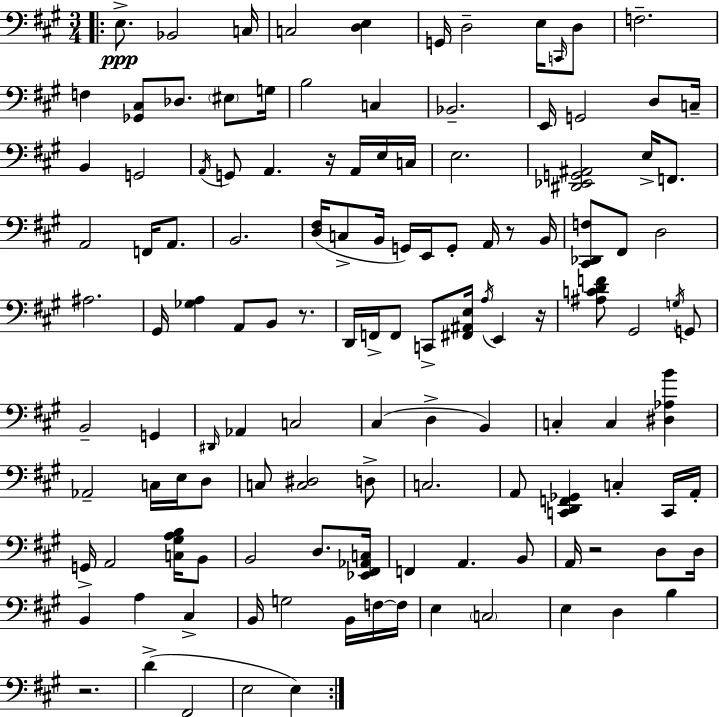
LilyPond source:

{
  \clef bass
  \numericTimeSignature
  \time 3/4
  \key a \major
  \repeat volta 2 { \bar ".|:" e8.->\ppp bes,2 c16 | c2 <d e>4 | g,16 d2-- e16 \grace { c,16 } d8 | f2.-- | \break f4 <ges, cis>8 des8. \parenthesize eis8 g16 | b2 c4 | bes,2.-- | e,16 g,2 d8 c16-- | \break b,4 g,2 | \acciaccatura { a,16 } g,8 a,4. r16 a,16 e16 c16 | e2. | <dis, ees, g, ais,>2 e16-> f,8. | \break a,2 f,16 a,8. | b,2. | <d fis>16( c8-> b,16 g,16) e,16 g,8-. a,16 r8 b,16 | <cis, des, f>8 fis,8 d2 | \break ais2. | gis,16 <ges a>4 a,8 b,8 r8. | d,16 f,16-> f,8 c,8-> <fis, ais, e>16 \acciaccatura { a16 } e,4 r16 | <ais c' d' f'>8 gis,2 \acciaccatura { g16 } g,8 | \break b,2-- g,4 | \grace { dis,16 } aes,4 c2 | cis4( d4-> b,4) | c4-. c4 <dis aes b'>4 | \break aes,2-- c16 e16 d8 | c8 <c dis>2 d8-> | c2. | a,8 <c, d, f, ges,>4 c4-. c,16 a,16-. | \break g,16-> a,2 <c gis a b>16 b,8 | b,2 d8. <ees, fis, aes, c>16 | f,4 a,4. b,8 | a,16 r2 d8 d16 | \break b,4 a4 cis4-> | b,16 g2 b,16 f16~ f16 | e4 \parenthesize c2 | e4 d4 b4 | \break r2. | d'4->( fis,2 | e2 e4) | }
}